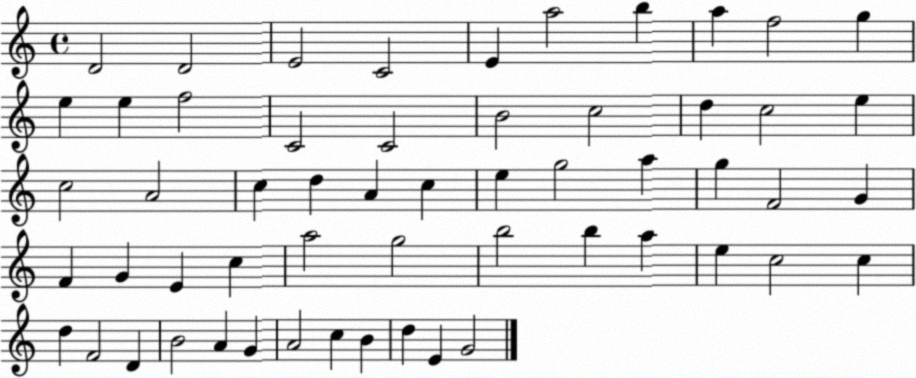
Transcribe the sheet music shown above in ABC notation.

X:1
T:
M:C
L:1/8
K:C
D4 D4 | E4 C4 | E2 a4 b2 | a2 f4 g2 |
e2 e2 f4 | C4 C4 | B4 c4 | d2 c4 e2 |
c4 A4 | c2 d2 A2 c2 | e2 g4 a2 | g2 F4 G2 |
F2 G2 E2 c2 | a4 g4 | b4 b2 a2 | e2 c4 c2 |
d2 F4 D2 | B4 A2 G2 | A4 c2 B2 | d2 E2 G4 |]